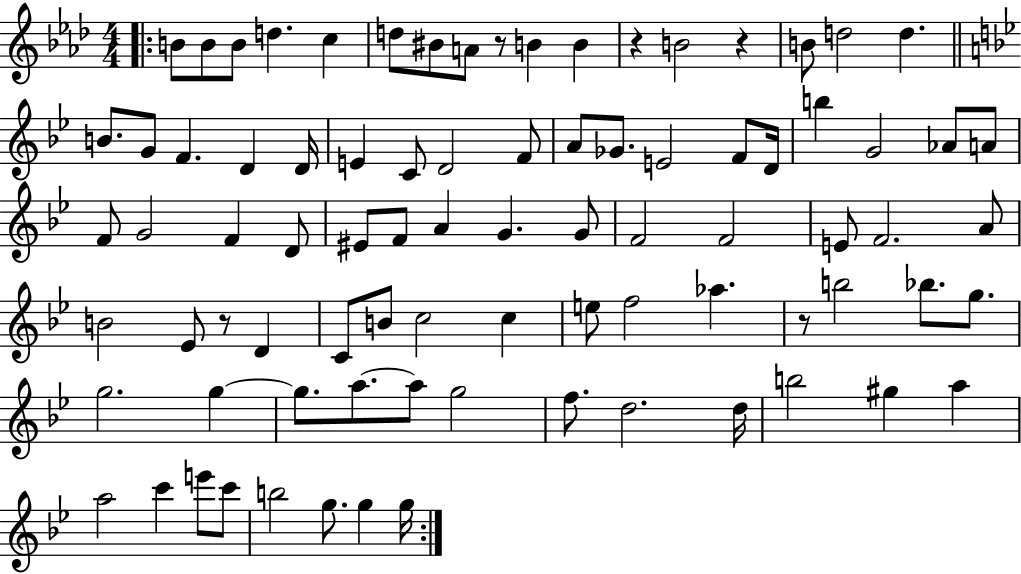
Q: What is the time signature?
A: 4/4